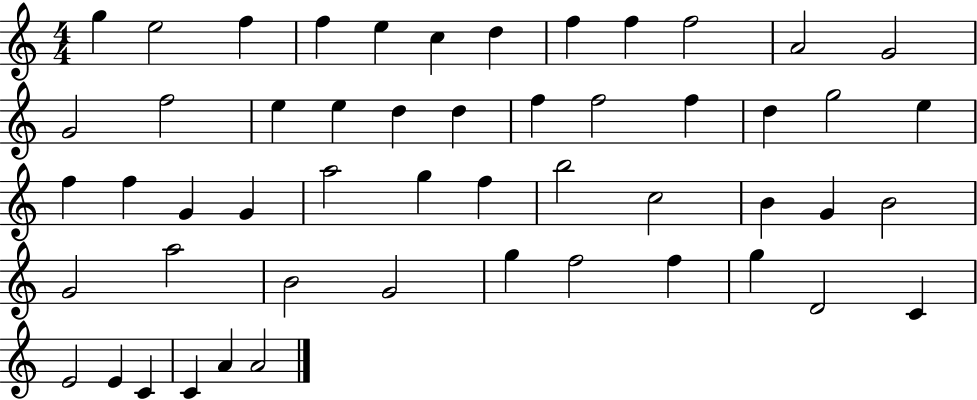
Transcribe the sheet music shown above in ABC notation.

X:1
T:
M:4/4
L:1/8
K:C
g2 e4 f2 | f2 e2 c2 d2 | f2 f2 f4 | A4 G4 |
G4 f4 | e2 e2 d2 d2 | f2 f4 f2 | d2 g4 e2 |
f2 f2 G2 G2 | a4 g2 f2 | b4 c4 | B2 G2 B4 |
G4 a4 | B4 G4 | g2 f4 f2 | g2 D4 C2 |
E4 E2 C2 | C2 A2 A4 |]